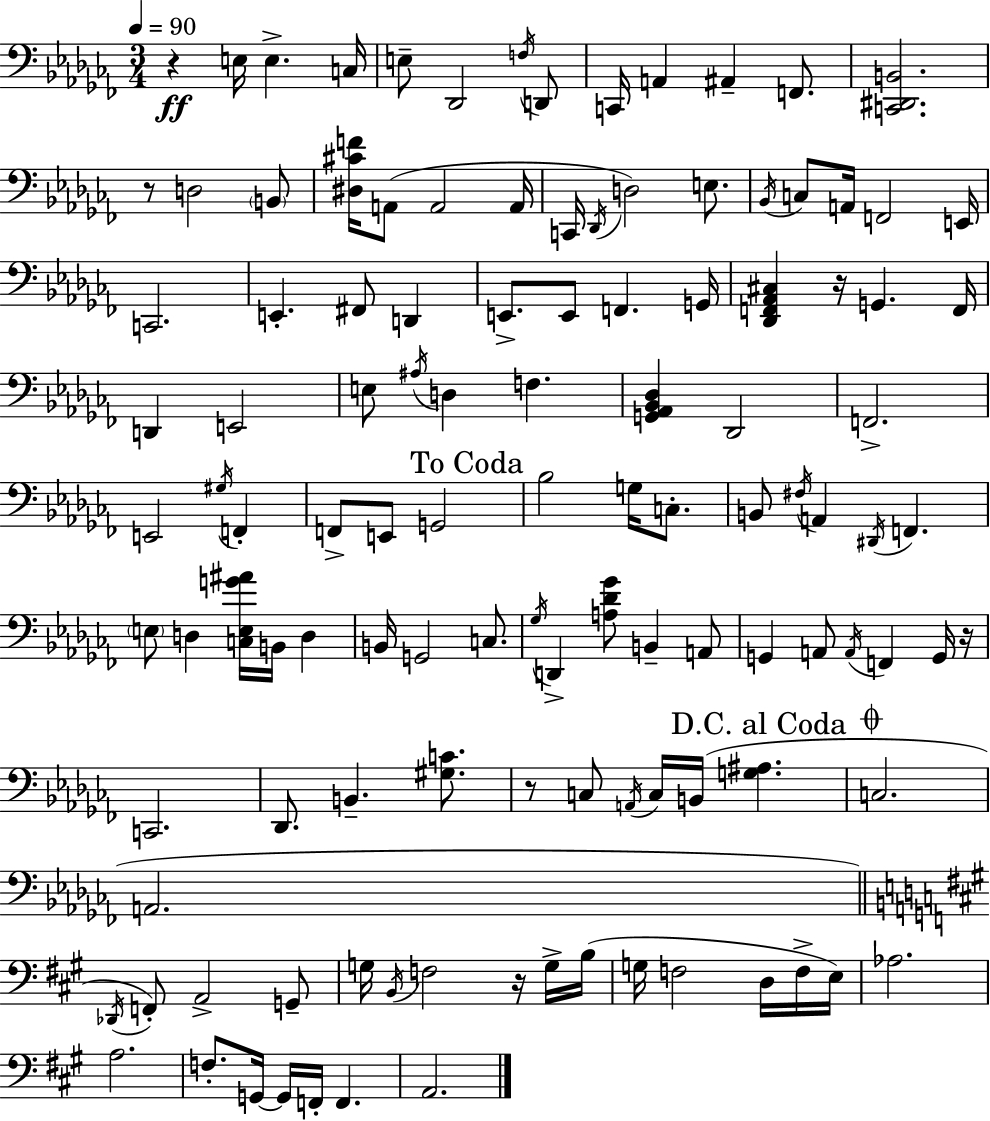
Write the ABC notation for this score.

X:1
T:
M:3/4
L:1/8
Q:1/4=90
K:Abm clef=bass
!ff!z2 =E,/2 !accent!=E,3 =C,/2 | !tenuto!=E, D,,4 {/=F,/2} =D,, | =C,,/2 =A,,2 !tenuto!^A,,2 =F,,3/2 | [=C,,^D,,=B,,]6 |
z =D,4 =B,, | [^D,^C=F]/2 (=A,, =A,,4 =A,,/2 | =C,,/2 {/D,,/2} =D,4) =E,3/2 | {/B,,/2} =C, =A,,/2 =F,,4 =E,,/2 |
=C,,6 | .=E,,3 ^F,, =D,,2 | !accent!=E,,3/2 =E,, =F,,3 =G,,/2 | [D,,=F,,A,,^C,]2 z/2 =G,,3 =F,,/2 |
=D,,2 =E,,4 | =E, {/^A,/2} =D,2 =F,3 | [=G,,A,,B,,D,]2 D,,4 | !accent!=F,,6 |
=E,,4 {/^G,/2} .=F,,2 | !accent!=F,, =E,, =G,,4 "^To Coda"| B,4 =G,/2 .=C,3/2 | =B,, {/^F,/2} =A,,2 {/^D,,/2} =F,,3 |
=E, =D,2 [=C,=E,=G^A]/2 =B,,/2 =D,2 | =B,,/2 =G,,4 =C,3/2 | {/G,/2} !accent!=D,,2 [=A,_DG] !tenuto!=B,,2 =A,, | =G,,2 =A,, {/=A,,/2} =F,,2 =G,,/2 z/2 |
=C,,6 | D,,3/2 !tenuto!=B,,3 [^G,=C]3/2 | z =C, {/=A,,/2} =C,/2 (=B,,/2 [=G,^A,]3 "^D.C. al Coda"| !coda!=C,6 |
=A,,6 ||
K:A clef=bass
{/_D,,/2} .=F,,) !accent!A,,4 !tenuto!=G,, | =G,/2 {/B,,/2} =F,4 z/2 !accent!=G,/2 (B,/2 | =G,/2 =F,4 D,/2 !accent!=F,/2 E,/2) | _A,6 |
A,6 | .=F,3/2 =G,,/2- =G,,/2 .=F,,/2 =F,,3 | A,,6 |]